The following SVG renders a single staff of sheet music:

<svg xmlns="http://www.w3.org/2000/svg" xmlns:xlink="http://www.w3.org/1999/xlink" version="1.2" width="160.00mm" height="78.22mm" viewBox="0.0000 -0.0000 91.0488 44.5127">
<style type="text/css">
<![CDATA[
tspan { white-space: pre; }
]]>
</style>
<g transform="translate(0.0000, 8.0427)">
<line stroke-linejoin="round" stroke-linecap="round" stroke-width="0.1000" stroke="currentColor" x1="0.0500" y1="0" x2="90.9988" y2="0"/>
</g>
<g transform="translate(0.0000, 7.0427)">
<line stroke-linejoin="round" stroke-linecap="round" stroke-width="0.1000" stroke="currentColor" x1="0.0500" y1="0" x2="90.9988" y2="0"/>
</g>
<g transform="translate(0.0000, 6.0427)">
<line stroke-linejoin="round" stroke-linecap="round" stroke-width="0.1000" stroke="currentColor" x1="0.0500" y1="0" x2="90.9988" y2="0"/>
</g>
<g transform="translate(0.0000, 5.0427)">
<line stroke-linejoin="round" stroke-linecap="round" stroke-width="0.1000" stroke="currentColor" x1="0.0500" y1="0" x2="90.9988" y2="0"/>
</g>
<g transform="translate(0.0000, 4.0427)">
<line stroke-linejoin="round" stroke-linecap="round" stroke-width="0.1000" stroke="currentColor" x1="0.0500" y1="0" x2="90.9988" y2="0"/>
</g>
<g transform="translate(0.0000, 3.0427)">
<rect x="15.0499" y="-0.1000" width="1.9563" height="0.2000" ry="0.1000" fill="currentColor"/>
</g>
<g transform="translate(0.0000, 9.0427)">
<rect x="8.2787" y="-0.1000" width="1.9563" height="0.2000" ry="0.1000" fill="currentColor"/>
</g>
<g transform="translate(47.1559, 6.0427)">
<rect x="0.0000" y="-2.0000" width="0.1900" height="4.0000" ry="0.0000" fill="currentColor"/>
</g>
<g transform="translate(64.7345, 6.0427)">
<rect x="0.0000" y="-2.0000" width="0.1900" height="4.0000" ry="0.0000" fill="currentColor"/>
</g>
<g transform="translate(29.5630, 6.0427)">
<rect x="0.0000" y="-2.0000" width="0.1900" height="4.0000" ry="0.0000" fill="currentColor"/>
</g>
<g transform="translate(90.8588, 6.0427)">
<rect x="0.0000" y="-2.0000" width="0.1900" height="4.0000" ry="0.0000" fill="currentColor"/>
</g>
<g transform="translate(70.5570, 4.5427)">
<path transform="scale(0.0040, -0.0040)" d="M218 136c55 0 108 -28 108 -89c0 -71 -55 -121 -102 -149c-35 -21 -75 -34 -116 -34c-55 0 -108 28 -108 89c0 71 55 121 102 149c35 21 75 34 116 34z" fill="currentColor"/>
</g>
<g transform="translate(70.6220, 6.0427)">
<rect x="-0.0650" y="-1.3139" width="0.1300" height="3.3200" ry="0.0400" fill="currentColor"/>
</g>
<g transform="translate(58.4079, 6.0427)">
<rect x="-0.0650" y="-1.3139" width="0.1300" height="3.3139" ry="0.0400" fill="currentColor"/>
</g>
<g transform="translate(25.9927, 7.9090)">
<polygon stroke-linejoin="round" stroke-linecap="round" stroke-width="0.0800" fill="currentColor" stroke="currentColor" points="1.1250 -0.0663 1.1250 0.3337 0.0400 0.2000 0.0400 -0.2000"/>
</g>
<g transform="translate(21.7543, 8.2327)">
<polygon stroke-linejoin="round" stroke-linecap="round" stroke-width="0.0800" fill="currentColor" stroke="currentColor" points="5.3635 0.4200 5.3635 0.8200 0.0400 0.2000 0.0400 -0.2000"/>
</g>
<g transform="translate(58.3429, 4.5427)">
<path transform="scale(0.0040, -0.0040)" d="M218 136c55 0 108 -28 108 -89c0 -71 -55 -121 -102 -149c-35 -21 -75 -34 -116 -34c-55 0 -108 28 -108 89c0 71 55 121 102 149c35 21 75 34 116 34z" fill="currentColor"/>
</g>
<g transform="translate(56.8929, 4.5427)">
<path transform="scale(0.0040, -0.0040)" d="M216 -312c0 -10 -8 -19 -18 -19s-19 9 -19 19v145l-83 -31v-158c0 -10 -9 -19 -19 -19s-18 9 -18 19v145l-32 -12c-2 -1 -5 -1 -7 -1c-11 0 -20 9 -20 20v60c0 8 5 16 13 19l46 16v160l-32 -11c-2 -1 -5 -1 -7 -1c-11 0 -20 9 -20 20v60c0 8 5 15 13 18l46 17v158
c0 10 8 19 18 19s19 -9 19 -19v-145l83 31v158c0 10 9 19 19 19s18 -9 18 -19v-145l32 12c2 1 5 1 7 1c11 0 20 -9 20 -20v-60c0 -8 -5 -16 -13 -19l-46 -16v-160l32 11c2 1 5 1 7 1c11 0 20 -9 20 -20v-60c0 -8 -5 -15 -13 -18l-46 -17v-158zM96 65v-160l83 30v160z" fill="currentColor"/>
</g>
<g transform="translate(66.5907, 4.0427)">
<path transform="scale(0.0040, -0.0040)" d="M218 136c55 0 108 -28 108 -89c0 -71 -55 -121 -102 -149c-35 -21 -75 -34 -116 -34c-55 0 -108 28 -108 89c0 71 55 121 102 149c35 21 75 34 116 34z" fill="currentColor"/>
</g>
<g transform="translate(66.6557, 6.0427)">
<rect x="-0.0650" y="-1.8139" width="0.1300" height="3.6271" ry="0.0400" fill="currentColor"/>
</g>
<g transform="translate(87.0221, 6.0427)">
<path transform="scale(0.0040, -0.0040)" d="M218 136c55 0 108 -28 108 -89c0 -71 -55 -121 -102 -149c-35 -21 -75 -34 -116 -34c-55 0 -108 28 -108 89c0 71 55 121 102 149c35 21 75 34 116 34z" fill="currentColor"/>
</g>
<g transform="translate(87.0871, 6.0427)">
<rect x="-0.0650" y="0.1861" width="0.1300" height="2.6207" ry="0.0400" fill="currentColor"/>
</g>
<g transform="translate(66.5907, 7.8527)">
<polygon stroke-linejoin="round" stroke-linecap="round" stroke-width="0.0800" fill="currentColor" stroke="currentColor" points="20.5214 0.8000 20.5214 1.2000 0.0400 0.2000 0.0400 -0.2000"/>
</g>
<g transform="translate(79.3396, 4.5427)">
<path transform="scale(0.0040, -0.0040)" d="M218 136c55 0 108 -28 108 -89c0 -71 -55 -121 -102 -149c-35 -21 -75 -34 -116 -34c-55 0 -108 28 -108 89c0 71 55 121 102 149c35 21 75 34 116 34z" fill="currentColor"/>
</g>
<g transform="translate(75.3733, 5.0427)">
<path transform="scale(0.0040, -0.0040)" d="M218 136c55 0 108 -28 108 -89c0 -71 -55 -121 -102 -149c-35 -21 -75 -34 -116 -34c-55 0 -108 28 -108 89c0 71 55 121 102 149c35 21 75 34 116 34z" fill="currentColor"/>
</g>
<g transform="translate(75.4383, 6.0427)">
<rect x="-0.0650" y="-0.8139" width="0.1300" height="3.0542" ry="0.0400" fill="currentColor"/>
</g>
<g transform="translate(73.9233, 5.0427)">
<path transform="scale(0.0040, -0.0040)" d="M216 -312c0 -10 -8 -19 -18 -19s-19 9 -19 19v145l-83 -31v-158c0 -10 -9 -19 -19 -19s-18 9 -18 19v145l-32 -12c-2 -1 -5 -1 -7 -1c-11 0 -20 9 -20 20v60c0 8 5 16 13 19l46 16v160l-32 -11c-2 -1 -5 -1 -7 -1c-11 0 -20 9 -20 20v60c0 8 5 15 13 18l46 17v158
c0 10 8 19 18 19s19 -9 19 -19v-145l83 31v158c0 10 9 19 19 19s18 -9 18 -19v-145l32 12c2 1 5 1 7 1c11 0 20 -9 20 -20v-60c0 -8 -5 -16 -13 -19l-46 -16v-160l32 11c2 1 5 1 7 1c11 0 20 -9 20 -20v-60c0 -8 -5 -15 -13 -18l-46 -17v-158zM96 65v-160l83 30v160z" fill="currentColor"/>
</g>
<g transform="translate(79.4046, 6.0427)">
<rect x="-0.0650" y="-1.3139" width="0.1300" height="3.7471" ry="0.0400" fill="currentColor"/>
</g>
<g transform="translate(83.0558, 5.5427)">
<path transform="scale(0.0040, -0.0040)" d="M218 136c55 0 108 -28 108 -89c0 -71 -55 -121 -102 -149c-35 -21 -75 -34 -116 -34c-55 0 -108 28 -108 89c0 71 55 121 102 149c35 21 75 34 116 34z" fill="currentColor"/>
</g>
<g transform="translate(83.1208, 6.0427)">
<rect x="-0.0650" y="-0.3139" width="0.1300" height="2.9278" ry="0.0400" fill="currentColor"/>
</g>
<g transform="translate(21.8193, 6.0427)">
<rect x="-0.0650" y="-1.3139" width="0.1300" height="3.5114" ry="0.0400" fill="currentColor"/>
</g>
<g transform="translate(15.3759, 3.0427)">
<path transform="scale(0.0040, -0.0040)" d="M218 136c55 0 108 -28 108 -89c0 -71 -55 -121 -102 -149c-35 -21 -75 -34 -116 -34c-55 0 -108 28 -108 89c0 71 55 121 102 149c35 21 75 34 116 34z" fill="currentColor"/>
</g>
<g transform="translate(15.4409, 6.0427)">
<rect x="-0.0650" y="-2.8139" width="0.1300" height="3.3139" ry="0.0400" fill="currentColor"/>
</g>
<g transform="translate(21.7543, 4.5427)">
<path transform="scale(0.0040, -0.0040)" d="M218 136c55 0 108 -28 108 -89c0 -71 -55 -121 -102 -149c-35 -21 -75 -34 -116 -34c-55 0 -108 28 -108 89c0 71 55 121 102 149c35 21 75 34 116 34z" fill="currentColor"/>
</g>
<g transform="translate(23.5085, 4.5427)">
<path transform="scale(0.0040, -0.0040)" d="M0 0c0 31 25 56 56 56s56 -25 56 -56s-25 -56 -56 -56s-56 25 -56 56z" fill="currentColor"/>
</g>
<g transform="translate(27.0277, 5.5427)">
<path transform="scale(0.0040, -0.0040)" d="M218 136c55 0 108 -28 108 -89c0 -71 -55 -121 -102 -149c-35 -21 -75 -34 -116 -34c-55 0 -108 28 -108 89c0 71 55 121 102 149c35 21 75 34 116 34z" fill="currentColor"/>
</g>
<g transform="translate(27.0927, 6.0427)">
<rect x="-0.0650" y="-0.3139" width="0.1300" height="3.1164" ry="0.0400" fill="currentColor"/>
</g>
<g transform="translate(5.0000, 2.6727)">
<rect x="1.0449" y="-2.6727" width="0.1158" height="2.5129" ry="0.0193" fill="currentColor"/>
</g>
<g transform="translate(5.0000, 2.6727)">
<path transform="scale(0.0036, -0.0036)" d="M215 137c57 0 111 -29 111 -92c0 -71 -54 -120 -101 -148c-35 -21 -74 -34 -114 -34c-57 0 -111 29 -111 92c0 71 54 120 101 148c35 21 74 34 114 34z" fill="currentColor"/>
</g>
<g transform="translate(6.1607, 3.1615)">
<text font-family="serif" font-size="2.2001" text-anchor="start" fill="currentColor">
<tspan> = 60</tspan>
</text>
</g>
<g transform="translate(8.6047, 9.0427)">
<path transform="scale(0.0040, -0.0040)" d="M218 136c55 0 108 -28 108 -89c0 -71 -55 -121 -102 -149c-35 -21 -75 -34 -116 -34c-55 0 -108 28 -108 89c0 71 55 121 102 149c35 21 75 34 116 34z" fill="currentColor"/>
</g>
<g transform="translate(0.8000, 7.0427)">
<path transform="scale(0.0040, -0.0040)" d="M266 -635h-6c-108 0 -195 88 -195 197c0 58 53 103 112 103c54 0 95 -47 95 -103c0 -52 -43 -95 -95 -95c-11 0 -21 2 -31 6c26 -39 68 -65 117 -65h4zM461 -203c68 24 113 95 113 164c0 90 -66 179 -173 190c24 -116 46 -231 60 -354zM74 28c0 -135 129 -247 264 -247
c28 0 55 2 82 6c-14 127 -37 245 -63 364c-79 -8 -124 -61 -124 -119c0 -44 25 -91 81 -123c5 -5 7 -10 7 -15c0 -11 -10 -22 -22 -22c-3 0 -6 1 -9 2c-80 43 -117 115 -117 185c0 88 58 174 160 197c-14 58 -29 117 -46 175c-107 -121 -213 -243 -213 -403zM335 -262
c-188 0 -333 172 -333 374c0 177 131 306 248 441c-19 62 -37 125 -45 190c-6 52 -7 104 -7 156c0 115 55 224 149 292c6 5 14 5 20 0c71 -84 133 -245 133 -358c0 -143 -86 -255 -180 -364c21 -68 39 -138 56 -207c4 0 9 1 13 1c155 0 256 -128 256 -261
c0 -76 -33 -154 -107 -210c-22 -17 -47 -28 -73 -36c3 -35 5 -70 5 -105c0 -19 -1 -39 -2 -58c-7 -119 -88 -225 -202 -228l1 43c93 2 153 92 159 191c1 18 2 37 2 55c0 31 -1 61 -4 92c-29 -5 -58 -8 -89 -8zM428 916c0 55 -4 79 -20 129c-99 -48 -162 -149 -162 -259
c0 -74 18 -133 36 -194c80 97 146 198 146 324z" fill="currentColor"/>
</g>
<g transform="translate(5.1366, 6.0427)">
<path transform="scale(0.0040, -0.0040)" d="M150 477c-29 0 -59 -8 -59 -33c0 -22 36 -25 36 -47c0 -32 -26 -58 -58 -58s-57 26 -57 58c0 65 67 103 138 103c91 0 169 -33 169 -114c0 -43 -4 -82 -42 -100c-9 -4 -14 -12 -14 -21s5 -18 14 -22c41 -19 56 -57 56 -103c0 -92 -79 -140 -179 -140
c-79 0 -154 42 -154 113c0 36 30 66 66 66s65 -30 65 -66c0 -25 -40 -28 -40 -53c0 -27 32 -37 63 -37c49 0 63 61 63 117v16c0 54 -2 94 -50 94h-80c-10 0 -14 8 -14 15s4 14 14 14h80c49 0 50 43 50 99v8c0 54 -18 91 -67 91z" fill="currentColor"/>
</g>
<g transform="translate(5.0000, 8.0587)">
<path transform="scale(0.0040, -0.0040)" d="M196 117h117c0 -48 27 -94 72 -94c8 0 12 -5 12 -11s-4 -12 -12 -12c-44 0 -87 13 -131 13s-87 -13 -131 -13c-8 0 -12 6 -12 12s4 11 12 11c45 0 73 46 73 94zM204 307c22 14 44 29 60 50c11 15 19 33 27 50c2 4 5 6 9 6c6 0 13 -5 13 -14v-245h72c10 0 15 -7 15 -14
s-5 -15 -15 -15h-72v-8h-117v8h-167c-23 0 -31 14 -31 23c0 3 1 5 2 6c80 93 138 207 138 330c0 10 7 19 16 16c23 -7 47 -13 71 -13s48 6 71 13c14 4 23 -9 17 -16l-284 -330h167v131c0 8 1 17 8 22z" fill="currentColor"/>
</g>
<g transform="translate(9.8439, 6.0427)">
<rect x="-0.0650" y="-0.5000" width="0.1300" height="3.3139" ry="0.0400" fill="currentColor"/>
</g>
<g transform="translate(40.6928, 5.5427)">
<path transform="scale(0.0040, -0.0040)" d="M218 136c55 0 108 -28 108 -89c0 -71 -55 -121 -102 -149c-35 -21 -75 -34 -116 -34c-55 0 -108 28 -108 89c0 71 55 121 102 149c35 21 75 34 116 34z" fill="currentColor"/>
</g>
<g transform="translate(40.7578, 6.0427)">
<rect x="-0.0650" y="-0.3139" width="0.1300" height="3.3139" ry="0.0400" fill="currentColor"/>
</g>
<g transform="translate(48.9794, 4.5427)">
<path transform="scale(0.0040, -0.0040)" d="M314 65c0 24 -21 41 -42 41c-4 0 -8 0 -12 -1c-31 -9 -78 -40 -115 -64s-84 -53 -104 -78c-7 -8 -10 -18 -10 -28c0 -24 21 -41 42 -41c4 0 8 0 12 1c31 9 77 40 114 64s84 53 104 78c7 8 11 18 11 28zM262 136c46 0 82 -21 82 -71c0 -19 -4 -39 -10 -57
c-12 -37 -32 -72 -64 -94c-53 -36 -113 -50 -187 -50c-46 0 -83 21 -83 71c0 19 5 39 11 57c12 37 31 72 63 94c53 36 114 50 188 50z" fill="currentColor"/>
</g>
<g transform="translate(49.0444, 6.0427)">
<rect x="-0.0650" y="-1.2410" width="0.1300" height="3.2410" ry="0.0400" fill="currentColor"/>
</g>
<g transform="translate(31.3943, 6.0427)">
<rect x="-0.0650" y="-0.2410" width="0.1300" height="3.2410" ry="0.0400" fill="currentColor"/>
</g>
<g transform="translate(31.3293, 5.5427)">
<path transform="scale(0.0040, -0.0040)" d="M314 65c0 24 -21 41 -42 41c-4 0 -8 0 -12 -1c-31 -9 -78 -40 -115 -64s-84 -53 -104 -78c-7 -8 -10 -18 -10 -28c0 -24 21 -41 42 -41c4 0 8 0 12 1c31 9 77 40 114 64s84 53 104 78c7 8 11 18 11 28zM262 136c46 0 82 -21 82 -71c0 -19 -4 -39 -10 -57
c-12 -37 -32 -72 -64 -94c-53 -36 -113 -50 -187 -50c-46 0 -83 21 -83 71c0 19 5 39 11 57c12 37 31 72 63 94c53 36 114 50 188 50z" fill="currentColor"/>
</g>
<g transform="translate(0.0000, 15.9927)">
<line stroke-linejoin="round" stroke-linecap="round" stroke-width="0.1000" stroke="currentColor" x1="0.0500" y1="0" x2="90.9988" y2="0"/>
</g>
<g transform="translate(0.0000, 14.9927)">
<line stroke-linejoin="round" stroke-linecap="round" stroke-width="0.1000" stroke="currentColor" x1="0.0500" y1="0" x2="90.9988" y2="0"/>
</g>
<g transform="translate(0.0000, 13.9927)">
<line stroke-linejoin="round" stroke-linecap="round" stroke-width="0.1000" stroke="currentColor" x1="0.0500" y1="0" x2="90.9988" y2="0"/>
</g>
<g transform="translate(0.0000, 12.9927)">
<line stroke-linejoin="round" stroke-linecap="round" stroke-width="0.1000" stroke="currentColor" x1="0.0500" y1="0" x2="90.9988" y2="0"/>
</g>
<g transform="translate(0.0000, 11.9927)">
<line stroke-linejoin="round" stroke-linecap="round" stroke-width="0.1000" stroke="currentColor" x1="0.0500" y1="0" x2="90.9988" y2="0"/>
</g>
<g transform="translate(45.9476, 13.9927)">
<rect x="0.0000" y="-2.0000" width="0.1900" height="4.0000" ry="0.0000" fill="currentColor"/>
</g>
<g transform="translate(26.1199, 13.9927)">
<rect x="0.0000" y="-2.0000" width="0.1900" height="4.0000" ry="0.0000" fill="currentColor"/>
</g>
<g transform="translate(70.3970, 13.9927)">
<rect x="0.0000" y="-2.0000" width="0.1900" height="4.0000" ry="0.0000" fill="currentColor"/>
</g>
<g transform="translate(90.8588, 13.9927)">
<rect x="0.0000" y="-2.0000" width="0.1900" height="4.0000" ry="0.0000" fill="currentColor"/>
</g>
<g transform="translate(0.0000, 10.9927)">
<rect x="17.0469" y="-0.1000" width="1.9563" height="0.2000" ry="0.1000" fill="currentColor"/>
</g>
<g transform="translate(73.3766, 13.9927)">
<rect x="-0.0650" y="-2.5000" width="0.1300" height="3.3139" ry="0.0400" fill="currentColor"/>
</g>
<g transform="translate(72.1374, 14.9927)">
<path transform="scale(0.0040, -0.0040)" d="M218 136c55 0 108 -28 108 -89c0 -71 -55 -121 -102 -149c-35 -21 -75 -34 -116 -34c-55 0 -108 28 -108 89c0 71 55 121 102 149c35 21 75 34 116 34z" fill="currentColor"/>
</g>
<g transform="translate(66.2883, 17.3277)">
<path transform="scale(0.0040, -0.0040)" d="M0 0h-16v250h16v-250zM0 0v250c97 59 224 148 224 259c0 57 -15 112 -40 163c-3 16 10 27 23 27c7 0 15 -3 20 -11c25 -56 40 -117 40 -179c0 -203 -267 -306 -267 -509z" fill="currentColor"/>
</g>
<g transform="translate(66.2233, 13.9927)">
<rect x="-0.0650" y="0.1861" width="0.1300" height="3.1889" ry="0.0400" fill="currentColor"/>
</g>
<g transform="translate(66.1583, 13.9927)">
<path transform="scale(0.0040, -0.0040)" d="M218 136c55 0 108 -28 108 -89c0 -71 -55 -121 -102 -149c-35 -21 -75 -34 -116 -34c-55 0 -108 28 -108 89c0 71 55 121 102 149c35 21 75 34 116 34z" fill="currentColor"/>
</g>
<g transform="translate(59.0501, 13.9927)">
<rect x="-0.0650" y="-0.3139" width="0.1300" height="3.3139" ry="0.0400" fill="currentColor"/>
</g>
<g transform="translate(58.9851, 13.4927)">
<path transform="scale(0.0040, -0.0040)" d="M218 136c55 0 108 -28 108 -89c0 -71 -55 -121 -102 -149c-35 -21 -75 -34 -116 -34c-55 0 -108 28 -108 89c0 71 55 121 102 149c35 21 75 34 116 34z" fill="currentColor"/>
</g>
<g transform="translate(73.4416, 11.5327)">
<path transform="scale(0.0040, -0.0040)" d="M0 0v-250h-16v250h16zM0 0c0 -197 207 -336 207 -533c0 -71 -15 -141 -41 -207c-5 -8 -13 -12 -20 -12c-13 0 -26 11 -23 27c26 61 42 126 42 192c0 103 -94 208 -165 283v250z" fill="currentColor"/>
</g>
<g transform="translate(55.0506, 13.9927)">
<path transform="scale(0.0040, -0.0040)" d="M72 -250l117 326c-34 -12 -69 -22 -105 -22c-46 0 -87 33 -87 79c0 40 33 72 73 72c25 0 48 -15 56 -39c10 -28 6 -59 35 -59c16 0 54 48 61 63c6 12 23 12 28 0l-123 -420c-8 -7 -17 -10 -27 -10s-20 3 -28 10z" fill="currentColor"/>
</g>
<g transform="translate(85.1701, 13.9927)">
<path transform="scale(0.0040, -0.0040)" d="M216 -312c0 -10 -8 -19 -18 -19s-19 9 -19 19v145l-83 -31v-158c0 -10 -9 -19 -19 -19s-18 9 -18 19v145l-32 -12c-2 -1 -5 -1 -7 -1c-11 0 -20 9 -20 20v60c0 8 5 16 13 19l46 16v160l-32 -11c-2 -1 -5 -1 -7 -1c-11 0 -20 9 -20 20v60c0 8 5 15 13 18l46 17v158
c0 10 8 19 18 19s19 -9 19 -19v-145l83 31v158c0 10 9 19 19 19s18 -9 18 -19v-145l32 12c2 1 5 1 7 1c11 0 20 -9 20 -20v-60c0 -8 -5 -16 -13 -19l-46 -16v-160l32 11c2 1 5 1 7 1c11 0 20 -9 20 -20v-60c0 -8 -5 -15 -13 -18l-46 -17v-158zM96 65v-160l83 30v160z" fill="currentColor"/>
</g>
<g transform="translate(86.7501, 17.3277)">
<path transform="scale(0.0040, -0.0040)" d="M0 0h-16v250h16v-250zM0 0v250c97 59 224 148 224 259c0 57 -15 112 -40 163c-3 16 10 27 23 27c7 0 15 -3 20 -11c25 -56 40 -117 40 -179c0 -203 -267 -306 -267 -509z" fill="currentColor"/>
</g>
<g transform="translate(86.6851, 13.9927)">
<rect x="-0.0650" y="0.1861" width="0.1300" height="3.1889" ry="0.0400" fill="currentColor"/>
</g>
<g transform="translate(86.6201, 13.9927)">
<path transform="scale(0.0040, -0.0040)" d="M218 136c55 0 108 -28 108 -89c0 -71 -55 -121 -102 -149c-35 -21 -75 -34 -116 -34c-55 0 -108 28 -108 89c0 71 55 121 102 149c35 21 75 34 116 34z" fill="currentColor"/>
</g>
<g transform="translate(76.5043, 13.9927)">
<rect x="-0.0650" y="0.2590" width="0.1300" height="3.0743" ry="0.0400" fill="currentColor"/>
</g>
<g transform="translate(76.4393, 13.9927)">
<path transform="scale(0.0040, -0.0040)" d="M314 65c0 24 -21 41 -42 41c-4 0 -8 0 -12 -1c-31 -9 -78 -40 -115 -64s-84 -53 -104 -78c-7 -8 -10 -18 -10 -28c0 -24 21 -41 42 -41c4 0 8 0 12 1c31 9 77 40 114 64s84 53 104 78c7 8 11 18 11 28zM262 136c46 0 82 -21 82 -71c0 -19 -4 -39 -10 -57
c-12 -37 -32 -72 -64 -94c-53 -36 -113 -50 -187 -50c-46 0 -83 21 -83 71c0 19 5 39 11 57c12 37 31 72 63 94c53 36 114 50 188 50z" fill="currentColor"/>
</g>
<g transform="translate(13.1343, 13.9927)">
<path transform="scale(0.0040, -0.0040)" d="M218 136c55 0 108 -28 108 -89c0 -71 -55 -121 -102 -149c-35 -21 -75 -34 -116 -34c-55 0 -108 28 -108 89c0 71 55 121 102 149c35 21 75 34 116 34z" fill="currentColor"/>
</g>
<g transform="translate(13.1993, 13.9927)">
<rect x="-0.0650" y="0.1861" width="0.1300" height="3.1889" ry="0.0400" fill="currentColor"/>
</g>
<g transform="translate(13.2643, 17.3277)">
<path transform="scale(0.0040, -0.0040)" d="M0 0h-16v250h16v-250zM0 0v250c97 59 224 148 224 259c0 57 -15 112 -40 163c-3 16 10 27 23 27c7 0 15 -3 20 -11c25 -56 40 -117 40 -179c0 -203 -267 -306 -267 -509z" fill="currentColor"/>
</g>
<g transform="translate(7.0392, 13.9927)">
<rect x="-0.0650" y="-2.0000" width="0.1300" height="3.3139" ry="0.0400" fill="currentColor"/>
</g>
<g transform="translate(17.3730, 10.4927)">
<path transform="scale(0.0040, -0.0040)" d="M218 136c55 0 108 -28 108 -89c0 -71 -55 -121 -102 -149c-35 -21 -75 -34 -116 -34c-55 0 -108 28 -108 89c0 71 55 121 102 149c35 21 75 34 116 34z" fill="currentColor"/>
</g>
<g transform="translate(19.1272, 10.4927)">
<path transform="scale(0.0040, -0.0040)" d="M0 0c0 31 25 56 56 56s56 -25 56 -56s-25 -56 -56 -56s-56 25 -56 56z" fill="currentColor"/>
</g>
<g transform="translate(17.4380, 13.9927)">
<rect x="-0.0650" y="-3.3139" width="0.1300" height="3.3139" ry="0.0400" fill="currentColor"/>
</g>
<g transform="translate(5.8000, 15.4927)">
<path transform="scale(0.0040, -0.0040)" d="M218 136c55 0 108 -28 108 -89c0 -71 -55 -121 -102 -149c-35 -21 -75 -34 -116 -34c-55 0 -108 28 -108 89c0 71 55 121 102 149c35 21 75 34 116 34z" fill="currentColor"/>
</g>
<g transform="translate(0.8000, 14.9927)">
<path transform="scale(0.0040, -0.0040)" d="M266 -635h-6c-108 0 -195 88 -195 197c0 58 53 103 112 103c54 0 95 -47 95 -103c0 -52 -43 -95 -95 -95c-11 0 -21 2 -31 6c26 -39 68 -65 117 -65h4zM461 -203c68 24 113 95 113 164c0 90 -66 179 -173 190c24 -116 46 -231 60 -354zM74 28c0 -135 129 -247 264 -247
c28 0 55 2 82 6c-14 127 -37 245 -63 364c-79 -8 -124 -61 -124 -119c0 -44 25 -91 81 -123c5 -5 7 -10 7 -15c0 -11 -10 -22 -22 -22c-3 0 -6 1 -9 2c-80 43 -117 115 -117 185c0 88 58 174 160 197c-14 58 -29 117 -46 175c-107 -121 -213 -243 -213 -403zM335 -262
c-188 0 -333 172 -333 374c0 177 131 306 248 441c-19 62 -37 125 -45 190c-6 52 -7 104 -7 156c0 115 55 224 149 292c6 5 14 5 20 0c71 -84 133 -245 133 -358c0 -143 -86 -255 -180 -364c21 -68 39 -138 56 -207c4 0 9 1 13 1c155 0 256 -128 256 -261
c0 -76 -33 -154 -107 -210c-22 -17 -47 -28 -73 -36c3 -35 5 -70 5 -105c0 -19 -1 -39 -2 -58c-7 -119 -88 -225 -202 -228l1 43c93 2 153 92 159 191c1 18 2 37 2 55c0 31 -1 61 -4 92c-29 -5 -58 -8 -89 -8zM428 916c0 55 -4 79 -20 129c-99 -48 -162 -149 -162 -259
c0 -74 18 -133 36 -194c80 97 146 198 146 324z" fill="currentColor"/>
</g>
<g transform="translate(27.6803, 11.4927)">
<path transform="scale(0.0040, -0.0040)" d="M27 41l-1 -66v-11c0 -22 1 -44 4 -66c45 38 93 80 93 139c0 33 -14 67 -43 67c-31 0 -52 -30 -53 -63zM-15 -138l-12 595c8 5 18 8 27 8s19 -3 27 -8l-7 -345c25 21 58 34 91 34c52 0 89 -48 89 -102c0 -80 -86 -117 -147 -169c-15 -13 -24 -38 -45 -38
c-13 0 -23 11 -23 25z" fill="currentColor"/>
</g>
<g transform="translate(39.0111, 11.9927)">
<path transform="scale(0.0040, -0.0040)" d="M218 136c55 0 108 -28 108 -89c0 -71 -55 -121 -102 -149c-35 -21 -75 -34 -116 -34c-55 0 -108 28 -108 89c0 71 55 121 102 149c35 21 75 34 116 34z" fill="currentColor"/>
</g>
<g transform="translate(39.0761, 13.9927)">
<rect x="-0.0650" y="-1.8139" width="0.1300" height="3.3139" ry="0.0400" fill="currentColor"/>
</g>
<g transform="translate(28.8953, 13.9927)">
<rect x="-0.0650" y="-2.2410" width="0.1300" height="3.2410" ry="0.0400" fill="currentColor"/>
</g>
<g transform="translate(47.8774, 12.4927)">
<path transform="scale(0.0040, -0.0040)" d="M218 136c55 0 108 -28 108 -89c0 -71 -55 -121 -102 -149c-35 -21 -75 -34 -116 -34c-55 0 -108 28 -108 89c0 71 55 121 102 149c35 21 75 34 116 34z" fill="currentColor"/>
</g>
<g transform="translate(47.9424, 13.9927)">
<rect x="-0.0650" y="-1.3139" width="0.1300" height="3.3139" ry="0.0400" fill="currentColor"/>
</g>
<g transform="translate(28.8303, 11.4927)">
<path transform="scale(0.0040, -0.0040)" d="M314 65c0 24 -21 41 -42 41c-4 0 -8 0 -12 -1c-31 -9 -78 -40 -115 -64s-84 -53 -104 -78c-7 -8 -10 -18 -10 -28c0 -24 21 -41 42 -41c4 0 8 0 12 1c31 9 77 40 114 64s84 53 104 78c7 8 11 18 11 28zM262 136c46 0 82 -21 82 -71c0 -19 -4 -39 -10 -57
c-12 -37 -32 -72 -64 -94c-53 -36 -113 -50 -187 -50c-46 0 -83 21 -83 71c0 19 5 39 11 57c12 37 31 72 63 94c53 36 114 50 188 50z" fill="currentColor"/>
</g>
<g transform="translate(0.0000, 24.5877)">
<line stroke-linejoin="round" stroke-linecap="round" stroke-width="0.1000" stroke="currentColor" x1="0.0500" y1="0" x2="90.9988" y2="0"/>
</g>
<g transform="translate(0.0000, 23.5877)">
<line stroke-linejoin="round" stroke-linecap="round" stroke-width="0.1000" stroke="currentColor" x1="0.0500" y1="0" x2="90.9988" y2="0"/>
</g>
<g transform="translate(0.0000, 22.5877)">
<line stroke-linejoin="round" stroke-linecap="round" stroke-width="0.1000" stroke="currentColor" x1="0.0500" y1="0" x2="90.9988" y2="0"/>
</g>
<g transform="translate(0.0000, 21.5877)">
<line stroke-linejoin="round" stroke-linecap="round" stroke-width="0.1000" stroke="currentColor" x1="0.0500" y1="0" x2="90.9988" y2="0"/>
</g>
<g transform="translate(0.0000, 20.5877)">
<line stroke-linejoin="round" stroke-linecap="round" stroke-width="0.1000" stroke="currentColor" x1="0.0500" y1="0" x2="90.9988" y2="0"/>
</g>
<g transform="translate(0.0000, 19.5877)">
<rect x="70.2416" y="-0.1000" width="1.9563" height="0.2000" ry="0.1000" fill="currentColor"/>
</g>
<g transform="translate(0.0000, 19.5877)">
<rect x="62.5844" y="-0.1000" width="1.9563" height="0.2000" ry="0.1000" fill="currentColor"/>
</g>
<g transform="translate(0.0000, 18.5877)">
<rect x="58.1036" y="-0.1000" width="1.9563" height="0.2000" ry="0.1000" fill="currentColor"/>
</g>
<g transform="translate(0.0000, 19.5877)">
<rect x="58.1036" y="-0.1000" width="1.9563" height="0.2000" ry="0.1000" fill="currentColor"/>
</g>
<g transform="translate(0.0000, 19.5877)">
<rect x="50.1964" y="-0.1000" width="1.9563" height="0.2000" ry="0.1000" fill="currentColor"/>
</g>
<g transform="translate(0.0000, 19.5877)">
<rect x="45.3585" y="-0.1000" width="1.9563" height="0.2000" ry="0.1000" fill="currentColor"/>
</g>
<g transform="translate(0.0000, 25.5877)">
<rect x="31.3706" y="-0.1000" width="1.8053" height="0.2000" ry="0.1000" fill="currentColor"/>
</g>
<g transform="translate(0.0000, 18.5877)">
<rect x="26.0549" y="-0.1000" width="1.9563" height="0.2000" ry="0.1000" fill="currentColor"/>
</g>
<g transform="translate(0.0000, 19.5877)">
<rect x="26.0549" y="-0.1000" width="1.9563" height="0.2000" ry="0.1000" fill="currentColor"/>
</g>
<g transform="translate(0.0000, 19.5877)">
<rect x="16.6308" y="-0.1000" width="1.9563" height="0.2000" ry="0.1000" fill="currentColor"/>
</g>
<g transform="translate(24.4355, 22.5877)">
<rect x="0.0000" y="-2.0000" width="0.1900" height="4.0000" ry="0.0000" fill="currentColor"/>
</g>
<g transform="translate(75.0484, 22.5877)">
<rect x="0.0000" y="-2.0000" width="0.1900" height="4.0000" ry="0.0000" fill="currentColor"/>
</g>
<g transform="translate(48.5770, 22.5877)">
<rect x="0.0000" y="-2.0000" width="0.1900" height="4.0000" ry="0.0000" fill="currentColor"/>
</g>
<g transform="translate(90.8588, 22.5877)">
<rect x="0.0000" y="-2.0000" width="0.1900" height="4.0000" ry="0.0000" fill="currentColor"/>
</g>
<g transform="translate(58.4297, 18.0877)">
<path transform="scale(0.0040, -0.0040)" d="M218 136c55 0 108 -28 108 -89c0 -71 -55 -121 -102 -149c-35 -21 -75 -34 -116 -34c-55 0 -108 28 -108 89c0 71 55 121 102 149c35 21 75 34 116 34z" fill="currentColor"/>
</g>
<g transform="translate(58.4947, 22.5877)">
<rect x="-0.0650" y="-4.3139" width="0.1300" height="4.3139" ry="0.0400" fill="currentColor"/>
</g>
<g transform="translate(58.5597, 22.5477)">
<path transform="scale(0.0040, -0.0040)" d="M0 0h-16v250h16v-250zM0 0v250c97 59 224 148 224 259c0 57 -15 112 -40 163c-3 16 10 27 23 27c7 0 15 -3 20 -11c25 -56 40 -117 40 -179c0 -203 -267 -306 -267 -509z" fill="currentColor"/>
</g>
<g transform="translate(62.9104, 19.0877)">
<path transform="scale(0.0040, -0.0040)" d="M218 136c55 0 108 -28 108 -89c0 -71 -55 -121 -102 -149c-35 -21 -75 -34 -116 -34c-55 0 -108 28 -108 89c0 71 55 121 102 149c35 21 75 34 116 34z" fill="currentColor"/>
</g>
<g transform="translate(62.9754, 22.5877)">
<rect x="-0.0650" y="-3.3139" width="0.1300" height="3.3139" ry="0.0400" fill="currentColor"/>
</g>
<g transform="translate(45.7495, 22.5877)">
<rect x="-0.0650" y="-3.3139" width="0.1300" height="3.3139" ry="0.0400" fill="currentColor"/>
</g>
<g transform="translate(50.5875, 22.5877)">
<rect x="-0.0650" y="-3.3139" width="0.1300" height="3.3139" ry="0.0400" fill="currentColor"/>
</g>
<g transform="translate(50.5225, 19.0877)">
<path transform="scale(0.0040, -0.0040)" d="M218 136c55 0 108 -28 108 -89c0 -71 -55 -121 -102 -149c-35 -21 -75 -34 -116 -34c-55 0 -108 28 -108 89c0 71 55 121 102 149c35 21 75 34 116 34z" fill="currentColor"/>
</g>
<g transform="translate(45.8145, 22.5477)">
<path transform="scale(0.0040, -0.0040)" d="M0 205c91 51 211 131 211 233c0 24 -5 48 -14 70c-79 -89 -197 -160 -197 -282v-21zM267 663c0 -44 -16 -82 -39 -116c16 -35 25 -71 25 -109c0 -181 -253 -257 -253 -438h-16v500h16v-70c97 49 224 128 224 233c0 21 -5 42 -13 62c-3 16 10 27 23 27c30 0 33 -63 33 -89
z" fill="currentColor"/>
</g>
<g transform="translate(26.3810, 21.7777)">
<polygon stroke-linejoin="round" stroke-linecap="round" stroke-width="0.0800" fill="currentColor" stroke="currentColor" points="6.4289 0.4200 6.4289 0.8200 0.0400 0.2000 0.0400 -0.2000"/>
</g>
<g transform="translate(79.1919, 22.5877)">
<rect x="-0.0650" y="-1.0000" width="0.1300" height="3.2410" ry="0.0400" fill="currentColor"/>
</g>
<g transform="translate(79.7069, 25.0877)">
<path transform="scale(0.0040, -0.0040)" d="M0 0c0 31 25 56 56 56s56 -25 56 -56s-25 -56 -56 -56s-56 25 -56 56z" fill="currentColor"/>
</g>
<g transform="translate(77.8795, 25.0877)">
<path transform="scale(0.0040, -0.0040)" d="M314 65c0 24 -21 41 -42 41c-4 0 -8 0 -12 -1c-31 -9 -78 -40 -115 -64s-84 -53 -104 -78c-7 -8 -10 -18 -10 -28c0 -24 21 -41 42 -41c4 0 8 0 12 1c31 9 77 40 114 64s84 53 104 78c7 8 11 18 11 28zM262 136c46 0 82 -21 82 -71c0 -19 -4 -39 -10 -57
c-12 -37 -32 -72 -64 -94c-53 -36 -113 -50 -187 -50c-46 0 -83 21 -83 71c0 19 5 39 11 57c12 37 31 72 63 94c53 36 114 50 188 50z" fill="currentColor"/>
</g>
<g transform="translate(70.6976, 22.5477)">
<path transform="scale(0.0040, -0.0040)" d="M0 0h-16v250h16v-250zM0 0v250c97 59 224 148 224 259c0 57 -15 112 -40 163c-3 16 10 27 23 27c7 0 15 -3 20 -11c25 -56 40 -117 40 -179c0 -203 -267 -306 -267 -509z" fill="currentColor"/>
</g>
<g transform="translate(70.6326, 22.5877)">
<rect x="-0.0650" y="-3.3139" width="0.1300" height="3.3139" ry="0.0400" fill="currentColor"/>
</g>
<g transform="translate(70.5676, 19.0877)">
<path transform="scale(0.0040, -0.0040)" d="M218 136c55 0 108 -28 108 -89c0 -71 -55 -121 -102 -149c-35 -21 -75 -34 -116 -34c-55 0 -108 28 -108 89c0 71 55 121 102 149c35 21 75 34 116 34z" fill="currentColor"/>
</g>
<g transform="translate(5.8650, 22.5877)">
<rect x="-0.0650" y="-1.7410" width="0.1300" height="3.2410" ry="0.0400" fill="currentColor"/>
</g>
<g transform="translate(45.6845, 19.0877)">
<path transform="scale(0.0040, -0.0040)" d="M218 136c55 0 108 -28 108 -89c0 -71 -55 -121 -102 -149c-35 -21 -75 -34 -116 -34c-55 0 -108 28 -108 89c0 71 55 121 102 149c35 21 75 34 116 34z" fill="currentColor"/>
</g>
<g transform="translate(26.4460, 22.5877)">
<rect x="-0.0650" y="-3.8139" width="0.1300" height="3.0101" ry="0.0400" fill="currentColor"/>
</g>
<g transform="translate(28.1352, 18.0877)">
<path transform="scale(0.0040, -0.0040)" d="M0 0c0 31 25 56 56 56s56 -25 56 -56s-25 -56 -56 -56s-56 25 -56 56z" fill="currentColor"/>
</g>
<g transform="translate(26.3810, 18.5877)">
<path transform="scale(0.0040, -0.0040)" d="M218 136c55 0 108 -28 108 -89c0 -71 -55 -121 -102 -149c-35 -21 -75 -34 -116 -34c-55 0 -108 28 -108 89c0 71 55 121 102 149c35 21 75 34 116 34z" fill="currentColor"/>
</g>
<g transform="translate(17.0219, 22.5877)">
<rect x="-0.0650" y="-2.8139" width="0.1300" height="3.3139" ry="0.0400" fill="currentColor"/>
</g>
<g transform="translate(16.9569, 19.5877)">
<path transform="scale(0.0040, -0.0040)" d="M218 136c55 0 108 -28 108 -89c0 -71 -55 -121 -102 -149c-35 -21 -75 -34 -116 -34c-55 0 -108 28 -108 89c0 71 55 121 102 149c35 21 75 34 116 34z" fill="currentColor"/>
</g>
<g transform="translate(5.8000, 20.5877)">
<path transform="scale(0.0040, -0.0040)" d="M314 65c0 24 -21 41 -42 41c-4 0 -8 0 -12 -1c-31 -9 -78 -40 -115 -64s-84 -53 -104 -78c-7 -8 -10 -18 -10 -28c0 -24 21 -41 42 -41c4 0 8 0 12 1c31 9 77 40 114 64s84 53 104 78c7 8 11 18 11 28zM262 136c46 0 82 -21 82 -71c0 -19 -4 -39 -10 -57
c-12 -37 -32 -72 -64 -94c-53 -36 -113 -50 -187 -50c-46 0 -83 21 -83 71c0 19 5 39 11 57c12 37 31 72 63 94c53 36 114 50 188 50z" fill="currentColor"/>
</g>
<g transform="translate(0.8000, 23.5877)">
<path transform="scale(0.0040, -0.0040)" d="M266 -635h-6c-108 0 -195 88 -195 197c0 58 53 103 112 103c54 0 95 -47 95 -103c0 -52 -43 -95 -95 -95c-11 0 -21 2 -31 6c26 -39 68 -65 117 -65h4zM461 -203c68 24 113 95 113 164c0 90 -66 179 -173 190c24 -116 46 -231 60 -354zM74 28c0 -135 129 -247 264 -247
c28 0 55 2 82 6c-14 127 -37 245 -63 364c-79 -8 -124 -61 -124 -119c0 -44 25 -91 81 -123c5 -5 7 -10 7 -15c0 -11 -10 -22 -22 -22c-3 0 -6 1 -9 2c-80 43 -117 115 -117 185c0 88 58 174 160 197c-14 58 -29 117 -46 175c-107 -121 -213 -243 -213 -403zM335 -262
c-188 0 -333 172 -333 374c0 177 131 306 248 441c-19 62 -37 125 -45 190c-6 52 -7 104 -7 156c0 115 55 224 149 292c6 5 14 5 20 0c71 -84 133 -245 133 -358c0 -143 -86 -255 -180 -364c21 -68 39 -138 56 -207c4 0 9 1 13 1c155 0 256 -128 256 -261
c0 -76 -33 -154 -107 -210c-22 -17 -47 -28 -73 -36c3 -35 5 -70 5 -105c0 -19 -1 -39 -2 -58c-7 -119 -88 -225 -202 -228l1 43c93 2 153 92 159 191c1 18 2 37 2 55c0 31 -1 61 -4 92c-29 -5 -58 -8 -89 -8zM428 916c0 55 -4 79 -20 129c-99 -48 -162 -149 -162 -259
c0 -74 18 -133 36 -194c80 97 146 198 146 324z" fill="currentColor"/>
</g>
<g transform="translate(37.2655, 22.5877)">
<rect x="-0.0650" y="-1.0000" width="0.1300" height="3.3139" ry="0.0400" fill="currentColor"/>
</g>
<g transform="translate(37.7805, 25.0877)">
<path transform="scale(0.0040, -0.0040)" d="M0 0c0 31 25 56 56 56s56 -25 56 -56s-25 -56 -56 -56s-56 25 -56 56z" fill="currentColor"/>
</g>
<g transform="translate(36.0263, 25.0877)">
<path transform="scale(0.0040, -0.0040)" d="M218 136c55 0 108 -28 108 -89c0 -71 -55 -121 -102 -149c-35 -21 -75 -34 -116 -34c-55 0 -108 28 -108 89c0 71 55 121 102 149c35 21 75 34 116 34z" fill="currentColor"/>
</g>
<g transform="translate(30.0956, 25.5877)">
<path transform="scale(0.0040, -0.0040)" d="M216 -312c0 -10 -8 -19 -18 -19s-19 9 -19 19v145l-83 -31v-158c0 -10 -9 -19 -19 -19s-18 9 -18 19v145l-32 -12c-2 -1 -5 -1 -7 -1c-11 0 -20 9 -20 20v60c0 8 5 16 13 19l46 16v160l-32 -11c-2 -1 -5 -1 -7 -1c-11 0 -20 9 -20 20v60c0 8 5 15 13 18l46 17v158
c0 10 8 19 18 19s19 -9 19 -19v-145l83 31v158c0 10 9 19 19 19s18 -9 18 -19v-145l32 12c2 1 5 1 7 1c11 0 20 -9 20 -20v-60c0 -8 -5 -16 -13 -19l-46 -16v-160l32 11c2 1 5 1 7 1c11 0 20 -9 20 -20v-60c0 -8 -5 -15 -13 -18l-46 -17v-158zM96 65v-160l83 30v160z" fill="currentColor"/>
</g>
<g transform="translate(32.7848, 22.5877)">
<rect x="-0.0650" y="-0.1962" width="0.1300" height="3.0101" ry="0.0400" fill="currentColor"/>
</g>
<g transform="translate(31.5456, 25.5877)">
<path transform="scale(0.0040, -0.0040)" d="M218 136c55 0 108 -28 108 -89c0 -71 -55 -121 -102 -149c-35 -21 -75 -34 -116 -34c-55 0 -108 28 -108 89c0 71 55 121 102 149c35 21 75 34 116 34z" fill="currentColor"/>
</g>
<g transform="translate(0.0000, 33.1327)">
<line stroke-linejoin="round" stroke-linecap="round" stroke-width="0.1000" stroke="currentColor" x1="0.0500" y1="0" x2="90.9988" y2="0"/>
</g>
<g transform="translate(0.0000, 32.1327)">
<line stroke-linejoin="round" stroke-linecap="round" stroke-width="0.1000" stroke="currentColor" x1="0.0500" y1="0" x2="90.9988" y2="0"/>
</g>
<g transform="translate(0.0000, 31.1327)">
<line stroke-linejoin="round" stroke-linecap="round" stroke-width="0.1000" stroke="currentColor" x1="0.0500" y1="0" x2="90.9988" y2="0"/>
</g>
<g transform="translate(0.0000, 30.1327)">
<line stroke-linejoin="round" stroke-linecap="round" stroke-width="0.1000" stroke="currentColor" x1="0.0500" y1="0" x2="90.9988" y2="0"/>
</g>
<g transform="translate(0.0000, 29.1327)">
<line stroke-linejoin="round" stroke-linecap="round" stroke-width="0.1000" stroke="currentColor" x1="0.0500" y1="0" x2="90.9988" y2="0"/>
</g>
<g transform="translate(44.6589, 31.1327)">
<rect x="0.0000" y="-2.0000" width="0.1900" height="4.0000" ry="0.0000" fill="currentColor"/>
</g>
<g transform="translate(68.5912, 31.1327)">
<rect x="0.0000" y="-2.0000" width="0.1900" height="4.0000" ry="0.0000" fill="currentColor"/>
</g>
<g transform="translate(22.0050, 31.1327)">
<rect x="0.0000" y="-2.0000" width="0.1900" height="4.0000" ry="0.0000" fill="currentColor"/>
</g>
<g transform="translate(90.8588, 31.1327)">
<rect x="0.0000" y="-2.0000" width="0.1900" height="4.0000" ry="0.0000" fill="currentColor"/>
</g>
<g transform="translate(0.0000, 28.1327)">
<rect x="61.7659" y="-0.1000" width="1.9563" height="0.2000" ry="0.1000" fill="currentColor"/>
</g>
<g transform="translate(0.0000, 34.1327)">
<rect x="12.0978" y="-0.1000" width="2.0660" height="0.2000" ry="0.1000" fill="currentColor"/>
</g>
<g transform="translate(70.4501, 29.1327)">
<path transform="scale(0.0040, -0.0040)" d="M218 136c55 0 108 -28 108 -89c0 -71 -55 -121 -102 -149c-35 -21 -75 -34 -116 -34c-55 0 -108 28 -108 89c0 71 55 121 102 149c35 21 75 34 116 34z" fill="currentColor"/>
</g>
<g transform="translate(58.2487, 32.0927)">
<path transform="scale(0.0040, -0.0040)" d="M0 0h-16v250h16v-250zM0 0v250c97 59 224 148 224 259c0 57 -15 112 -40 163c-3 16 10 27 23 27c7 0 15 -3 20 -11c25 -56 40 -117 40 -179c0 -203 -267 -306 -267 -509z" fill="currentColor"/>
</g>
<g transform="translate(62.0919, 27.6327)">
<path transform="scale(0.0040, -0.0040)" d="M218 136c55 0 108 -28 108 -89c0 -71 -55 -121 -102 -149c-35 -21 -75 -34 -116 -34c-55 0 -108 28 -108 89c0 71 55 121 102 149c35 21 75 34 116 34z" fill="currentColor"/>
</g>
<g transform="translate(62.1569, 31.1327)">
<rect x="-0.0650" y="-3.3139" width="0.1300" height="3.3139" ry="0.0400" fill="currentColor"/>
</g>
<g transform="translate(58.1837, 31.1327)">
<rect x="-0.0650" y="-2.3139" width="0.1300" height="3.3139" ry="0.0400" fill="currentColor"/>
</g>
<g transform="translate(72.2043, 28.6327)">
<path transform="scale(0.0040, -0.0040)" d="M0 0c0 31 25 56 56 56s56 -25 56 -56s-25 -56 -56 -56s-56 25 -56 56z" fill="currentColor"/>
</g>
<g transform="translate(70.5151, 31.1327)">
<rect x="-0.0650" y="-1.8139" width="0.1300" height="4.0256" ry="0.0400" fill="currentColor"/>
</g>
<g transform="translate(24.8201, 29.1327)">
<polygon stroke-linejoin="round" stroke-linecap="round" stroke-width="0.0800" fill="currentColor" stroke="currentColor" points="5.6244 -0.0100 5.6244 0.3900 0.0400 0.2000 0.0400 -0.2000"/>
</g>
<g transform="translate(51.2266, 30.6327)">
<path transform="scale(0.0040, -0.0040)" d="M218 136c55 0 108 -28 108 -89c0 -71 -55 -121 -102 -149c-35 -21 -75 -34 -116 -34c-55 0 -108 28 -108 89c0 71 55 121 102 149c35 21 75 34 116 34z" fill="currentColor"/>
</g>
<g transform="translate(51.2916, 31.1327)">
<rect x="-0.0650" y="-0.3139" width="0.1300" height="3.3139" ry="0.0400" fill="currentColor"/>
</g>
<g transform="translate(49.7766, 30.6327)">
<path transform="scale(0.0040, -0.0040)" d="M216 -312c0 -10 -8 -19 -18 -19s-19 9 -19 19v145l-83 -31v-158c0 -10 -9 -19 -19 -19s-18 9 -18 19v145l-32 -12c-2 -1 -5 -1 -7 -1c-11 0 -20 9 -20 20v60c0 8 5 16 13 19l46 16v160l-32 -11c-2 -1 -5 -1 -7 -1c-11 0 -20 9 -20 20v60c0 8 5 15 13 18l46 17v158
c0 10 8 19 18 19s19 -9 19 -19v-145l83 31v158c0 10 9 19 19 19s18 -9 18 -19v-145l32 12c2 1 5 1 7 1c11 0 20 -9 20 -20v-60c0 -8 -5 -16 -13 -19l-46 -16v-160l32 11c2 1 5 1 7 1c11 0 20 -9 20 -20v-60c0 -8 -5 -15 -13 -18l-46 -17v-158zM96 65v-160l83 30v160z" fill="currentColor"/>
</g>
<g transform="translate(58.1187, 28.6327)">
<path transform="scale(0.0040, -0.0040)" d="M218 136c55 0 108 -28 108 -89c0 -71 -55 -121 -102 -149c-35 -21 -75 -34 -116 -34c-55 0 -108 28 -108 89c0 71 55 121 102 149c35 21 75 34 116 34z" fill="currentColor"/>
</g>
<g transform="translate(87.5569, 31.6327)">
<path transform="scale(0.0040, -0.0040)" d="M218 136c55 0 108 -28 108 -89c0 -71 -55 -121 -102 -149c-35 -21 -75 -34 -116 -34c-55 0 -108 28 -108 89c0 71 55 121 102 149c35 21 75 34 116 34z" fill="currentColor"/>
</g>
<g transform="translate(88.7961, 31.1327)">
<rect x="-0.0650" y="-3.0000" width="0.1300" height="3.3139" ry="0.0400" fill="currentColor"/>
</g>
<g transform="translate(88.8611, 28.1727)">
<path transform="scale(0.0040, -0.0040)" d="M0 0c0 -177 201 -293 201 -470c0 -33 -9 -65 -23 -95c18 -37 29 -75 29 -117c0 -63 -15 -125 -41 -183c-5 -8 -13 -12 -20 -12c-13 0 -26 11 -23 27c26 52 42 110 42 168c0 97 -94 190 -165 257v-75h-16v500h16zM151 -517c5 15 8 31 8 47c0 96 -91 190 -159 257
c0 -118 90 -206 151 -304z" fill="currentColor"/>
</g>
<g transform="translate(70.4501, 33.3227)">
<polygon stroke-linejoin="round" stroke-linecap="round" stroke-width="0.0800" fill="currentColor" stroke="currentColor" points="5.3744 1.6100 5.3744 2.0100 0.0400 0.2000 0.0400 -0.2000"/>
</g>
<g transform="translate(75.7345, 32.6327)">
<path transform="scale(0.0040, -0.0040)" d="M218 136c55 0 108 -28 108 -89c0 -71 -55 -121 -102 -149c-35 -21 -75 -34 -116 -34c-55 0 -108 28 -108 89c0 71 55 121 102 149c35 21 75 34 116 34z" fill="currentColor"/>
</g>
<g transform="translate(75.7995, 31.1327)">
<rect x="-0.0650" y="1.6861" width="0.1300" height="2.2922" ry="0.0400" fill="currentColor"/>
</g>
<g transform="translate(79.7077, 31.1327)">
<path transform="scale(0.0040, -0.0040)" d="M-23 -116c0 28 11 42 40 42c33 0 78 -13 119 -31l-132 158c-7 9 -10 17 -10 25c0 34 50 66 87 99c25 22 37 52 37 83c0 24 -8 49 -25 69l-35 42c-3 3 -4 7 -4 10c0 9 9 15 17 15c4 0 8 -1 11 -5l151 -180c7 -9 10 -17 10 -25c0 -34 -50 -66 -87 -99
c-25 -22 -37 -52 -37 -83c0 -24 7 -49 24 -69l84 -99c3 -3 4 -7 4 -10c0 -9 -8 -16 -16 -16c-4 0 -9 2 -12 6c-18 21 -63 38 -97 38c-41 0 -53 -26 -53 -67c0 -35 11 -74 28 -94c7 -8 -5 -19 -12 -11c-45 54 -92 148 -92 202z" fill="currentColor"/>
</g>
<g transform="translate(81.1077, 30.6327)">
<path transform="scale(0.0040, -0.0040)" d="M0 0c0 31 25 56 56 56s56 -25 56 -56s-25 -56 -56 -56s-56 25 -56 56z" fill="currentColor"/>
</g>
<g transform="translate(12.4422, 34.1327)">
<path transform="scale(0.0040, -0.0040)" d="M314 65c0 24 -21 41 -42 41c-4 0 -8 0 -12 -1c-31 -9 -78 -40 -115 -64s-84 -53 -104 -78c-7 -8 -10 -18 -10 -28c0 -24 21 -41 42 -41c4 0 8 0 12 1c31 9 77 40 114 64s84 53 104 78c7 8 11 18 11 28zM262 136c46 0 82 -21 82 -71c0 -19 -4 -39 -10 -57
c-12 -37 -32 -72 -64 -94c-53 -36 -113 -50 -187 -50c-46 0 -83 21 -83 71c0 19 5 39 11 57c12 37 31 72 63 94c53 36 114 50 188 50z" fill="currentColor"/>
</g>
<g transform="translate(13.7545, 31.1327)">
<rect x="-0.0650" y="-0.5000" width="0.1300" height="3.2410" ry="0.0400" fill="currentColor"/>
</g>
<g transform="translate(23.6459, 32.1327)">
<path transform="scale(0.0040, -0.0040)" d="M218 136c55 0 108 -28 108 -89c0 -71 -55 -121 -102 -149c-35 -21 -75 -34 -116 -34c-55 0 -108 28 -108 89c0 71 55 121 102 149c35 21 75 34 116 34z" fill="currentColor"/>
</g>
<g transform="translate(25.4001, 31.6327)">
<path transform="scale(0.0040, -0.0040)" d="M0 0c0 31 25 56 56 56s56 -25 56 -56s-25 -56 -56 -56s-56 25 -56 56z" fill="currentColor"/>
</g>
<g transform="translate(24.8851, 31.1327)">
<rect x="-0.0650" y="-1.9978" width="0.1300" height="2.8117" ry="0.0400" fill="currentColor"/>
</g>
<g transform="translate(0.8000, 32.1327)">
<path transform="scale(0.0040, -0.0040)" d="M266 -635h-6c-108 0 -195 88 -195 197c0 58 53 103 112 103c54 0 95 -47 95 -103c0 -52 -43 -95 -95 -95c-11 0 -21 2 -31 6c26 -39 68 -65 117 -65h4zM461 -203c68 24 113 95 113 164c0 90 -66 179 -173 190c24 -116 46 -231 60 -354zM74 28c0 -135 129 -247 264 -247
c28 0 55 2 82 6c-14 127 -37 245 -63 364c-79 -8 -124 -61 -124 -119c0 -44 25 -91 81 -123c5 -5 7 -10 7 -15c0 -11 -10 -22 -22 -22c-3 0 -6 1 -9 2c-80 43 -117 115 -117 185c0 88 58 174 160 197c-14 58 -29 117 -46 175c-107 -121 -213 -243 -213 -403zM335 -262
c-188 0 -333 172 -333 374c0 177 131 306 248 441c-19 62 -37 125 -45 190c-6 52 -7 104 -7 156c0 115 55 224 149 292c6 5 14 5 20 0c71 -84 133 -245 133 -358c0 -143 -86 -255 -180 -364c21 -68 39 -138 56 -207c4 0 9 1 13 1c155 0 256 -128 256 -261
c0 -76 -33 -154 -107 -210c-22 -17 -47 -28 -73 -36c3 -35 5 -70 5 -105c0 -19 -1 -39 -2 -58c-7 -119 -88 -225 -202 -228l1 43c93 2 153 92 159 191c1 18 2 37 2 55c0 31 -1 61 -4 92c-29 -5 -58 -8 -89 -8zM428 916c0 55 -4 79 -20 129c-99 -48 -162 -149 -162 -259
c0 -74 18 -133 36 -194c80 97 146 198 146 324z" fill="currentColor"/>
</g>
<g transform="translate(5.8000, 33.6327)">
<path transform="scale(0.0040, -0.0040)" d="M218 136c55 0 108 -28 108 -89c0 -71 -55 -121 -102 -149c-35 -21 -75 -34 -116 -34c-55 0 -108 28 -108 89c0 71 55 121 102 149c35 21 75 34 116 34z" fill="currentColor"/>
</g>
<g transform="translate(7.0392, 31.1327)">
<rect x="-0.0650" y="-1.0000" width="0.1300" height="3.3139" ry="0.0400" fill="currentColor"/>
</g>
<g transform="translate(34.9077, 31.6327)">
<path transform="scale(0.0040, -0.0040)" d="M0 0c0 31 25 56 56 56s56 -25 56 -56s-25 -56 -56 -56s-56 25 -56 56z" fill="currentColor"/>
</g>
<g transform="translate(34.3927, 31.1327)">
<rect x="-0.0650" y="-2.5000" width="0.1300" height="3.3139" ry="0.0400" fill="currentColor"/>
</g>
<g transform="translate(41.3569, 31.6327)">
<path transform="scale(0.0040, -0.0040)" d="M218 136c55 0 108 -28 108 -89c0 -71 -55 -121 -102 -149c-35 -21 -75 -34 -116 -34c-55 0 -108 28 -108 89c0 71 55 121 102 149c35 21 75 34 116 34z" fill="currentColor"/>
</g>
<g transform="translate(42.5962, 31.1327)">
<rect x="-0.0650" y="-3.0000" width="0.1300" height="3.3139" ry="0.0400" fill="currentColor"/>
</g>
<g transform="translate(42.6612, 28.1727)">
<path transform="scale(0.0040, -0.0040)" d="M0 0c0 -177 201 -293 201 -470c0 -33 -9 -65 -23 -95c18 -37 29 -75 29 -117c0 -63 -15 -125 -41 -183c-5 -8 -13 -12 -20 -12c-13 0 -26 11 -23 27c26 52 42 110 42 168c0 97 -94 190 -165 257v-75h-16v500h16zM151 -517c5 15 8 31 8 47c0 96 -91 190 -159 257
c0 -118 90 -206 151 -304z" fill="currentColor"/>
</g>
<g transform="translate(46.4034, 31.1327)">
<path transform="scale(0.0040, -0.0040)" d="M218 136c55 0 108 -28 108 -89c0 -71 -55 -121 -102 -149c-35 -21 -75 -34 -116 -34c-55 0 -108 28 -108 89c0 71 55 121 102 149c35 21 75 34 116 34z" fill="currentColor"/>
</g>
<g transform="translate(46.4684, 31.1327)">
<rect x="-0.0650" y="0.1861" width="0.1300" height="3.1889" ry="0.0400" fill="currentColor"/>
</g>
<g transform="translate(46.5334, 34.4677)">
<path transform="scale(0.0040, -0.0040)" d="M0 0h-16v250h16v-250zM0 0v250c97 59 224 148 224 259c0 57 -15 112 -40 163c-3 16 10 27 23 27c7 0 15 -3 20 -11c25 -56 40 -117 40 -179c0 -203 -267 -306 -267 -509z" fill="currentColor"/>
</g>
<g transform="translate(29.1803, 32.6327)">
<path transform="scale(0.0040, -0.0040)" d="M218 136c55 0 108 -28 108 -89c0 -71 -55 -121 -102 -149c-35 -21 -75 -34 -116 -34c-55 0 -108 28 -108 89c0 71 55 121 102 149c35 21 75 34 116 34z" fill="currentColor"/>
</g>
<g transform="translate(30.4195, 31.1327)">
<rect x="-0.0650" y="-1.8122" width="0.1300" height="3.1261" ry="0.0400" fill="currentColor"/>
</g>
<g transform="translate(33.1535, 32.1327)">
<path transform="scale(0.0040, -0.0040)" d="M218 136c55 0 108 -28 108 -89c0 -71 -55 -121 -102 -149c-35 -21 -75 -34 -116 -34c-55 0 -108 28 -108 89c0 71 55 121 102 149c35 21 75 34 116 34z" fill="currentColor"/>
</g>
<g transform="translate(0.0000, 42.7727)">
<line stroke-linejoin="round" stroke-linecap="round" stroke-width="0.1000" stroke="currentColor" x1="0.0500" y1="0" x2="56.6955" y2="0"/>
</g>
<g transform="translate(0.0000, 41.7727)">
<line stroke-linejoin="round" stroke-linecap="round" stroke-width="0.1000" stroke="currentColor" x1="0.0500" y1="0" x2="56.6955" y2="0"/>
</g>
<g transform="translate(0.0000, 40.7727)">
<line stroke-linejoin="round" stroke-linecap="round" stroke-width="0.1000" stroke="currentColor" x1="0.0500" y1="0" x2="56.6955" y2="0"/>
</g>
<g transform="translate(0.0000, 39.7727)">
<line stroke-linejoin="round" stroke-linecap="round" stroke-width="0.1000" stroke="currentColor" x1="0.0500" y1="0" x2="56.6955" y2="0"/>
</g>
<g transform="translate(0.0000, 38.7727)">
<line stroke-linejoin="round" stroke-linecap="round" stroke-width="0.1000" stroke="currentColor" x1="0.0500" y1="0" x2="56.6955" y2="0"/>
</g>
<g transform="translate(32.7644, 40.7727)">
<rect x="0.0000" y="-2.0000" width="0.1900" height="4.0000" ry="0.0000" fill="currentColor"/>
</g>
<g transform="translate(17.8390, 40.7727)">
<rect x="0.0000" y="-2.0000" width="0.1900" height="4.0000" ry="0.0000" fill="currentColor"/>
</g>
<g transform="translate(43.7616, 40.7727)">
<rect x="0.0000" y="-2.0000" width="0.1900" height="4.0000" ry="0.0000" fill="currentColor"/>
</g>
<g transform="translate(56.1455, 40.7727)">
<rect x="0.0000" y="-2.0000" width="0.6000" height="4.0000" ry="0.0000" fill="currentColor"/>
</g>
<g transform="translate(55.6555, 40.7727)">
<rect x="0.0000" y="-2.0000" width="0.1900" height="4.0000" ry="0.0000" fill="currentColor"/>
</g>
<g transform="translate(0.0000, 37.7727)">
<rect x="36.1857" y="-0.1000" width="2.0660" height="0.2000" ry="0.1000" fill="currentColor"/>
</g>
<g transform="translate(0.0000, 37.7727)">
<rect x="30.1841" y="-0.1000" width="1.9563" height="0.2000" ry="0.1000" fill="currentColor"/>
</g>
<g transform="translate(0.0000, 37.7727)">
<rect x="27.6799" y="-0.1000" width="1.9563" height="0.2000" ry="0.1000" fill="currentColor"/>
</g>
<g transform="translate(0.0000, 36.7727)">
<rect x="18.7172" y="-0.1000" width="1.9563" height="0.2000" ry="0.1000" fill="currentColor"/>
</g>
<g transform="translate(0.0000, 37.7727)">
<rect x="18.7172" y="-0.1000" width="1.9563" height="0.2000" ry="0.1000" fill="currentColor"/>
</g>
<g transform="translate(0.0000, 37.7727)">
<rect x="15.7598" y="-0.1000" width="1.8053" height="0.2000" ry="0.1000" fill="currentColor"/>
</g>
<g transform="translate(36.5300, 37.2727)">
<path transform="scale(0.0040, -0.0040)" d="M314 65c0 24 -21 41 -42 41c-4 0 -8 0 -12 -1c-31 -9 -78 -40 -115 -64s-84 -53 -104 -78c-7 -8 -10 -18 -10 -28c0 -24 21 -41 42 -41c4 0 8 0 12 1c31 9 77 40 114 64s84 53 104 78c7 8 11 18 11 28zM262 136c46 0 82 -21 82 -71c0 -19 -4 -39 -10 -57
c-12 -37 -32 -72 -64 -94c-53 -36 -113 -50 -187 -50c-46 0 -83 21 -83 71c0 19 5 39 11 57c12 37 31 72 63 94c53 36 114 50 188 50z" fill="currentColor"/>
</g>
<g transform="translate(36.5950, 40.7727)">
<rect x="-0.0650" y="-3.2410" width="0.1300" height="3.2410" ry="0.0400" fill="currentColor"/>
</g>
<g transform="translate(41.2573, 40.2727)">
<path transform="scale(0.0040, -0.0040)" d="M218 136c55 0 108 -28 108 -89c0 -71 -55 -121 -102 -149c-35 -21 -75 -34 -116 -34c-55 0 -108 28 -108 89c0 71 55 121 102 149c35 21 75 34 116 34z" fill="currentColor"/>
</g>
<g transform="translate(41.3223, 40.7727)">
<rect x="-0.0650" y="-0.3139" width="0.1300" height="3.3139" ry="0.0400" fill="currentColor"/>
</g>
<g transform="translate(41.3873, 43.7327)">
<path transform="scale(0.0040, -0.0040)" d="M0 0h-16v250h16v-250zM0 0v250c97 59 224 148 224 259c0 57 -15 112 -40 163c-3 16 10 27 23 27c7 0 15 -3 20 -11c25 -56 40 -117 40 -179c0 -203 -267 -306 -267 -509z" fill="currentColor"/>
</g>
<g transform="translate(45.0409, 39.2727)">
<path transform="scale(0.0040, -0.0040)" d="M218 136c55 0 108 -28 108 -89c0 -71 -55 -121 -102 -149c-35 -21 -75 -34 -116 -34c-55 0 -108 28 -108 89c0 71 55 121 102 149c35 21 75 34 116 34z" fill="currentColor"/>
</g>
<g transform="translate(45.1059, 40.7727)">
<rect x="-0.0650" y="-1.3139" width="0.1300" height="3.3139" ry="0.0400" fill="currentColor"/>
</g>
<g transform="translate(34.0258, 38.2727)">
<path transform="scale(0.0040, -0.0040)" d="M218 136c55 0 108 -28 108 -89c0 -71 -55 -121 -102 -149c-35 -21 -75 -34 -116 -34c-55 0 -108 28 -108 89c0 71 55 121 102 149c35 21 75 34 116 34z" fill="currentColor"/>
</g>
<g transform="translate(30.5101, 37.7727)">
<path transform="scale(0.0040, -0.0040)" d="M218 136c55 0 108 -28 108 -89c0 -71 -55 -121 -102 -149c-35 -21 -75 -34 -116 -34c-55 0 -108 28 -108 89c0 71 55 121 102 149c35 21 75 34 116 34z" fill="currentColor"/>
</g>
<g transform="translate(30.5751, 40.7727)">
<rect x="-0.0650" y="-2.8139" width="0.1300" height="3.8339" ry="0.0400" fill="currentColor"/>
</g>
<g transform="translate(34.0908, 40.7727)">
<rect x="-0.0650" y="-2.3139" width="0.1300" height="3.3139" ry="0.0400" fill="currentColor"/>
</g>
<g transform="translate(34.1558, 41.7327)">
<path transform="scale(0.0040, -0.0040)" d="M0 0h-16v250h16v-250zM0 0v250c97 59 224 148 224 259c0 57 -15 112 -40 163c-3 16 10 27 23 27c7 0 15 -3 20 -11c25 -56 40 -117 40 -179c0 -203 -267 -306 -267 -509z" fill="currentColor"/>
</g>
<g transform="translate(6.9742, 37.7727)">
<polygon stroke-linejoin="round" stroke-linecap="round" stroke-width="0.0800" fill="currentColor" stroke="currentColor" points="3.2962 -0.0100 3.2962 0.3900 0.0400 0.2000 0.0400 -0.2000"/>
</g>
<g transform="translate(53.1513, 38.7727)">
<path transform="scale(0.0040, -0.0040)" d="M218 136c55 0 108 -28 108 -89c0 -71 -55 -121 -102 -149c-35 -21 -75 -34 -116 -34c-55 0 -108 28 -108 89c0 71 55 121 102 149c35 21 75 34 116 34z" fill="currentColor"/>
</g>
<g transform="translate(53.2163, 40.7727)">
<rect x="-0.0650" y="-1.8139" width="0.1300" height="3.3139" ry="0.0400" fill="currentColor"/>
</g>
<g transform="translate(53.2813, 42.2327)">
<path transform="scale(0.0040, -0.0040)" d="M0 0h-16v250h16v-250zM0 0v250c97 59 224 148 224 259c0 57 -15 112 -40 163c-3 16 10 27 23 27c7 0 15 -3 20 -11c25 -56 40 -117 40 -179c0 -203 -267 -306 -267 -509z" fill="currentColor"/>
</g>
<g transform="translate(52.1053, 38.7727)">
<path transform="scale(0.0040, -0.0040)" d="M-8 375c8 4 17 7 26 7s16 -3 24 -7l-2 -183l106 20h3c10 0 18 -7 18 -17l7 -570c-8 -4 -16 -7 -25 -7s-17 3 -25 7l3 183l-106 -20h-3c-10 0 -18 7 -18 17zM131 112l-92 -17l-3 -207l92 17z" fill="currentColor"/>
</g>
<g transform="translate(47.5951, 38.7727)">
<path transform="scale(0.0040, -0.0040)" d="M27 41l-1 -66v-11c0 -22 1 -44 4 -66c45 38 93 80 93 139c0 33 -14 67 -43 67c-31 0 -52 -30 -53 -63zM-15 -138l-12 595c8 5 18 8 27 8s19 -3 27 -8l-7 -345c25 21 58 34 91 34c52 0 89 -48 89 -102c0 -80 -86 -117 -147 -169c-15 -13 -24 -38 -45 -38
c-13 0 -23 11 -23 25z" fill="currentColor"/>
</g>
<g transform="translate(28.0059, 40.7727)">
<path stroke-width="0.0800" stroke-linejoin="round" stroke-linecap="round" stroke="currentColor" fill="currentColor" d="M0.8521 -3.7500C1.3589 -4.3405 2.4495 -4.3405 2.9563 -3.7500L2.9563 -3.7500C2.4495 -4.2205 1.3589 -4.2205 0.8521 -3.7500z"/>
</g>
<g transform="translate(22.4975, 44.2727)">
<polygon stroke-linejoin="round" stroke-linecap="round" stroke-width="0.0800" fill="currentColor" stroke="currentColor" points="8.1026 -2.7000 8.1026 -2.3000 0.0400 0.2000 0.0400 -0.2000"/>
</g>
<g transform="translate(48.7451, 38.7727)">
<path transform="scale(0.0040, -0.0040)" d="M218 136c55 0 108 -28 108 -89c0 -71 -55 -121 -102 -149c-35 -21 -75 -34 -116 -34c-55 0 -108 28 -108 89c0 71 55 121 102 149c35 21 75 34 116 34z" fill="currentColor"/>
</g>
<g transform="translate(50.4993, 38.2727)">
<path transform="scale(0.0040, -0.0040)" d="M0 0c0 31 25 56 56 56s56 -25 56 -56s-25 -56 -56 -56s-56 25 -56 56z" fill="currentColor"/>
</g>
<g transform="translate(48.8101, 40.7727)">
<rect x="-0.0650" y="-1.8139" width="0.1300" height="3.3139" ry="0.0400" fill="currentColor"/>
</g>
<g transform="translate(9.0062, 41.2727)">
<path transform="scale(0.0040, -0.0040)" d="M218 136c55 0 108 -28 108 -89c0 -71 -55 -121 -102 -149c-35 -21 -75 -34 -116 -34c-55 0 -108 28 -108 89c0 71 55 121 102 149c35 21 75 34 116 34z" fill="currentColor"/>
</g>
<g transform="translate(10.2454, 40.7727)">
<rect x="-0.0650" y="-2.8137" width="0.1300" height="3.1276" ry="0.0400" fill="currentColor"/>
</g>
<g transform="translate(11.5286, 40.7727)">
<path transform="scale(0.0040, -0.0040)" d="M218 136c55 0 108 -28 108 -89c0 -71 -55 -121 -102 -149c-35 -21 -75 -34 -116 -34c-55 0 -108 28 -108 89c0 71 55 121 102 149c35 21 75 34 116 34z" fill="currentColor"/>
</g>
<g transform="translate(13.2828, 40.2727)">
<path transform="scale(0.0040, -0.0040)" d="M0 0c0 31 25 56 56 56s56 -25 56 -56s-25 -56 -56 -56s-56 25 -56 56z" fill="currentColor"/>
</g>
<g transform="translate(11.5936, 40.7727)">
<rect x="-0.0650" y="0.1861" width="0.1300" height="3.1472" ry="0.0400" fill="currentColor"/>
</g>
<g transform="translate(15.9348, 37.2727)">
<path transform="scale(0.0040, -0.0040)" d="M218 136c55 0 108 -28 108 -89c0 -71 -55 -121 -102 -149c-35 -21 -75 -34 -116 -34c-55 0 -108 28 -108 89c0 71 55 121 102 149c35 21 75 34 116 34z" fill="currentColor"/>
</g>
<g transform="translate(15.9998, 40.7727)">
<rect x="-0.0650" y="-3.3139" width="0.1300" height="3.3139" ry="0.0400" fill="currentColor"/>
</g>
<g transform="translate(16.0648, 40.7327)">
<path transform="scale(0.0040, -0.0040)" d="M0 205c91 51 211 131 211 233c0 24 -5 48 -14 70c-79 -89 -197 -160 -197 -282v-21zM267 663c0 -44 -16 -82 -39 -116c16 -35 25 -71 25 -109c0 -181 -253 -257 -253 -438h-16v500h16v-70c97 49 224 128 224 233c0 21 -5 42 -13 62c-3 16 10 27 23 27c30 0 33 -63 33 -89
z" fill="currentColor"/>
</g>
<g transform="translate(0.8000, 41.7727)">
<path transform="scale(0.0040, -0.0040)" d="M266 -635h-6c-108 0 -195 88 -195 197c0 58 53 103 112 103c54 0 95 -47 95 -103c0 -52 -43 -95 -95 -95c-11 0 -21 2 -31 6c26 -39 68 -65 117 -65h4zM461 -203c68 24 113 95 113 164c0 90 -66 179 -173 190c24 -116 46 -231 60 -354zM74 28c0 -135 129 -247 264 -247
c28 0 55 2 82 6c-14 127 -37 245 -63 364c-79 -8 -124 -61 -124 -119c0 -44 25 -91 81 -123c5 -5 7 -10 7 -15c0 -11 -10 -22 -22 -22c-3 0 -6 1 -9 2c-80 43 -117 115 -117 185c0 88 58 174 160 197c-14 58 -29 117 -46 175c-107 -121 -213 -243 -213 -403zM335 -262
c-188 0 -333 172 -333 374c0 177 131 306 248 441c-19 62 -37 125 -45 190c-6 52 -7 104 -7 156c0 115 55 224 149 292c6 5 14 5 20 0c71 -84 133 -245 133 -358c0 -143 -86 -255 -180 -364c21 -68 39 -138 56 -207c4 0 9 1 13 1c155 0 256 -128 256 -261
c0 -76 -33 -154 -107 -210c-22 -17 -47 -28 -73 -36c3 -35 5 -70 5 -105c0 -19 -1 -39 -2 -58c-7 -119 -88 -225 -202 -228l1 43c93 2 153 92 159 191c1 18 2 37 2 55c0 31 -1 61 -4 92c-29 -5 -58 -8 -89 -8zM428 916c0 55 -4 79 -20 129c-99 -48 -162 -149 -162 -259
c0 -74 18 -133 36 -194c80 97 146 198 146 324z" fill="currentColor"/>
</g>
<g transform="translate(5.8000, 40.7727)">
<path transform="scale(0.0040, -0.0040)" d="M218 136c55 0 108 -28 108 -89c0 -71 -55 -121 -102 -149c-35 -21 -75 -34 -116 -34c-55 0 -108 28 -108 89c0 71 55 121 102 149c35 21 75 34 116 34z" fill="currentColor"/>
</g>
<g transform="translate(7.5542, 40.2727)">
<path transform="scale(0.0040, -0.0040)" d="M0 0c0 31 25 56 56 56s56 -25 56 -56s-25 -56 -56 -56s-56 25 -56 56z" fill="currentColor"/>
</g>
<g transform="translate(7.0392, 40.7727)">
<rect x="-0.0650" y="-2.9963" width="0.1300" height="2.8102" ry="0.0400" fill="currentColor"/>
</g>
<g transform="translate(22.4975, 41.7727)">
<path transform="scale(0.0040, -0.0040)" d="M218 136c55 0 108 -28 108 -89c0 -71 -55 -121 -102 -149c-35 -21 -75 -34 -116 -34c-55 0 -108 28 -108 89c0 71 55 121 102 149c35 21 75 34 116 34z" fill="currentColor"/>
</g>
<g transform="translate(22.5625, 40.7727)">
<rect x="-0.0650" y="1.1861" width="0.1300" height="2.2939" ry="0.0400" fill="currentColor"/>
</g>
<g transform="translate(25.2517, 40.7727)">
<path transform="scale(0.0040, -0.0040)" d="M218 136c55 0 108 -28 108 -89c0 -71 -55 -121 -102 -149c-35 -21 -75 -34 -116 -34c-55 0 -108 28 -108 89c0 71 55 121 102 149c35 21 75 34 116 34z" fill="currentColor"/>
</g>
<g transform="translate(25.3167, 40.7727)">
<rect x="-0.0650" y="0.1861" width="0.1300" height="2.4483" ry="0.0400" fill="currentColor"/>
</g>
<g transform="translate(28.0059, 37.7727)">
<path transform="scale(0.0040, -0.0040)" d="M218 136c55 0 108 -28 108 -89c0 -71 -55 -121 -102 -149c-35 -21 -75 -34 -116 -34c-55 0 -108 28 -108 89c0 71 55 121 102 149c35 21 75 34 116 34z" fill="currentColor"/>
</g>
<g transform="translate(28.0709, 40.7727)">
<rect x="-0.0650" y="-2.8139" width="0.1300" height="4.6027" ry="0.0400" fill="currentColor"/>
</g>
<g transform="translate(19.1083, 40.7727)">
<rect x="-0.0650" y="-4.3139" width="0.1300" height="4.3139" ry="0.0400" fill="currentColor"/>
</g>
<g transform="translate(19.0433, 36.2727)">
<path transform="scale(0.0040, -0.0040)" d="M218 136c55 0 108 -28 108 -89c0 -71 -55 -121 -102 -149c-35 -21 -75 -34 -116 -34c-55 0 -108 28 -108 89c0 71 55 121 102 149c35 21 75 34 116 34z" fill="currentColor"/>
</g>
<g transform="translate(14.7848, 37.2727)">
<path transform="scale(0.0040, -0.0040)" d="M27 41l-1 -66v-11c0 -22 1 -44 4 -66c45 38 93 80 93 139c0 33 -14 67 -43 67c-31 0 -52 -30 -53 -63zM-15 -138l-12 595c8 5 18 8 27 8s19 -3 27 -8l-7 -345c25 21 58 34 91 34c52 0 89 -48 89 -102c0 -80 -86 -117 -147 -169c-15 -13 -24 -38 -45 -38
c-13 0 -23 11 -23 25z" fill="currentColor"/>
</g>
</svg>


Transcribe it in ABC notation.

X:1
T:
M:3/4
L:1/8
Q:1/4=60
K:C
C2 a2 e3/2 c/2 | c4 c2 | e4 ^e2 | f e ^d e c B |
F2 B b3 | _g4 f2 | e2 z c2 B | G B4 ^B |
f4 a2 | c'3/2 ^C D3 b/2 | b2 d' b2 b | D6 |
D2 C4 | G3/2 F G3 A/2 | B ^c2 g b2 | f3/2 F z3 A/2 |
B3/2 A B3 _b/2 | d'2 G B a- a | g b4 c | e2 _f3 =f |]